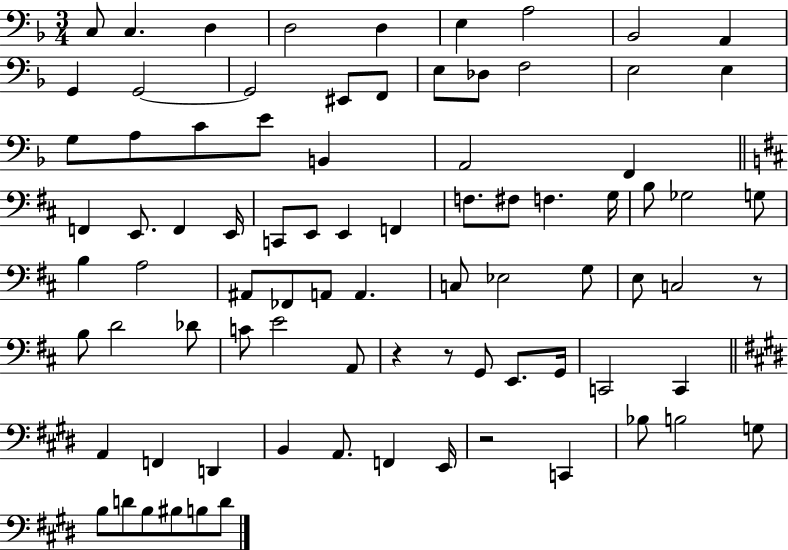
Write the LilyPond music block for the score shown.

{
  \clef bass
  \numericTimeSignature
  \time 3/4
  \key f \major
  c8 c4. d4 | d2 d4 | e4 a2 | bes,2 a,4 | \break g,4 g,2~ | g,2 eis,8 f,8 | e8 des8 f2 | e2 e4 | \break g8 a8 c'8 e'8 b,4 | a,2 f,4 | \bar "||" \break \key b \minor f,4 e,8. f,4 e,16 | c,8 e,8 e,4 f,4 | f8. fis8 f4. g16 | b8 ges2 g8 | \break b4 a2 | ais,8 fes,8 a,8 a,4. | c8 ees2 g8 | e8 c2 r8 | \break b8 d'2 des'8 | c'8 e'2 a,8 | r4 r8 g,8 e,8. g,16 | c,2 c,4 | \break \bar "||" \break \key e \major a,4 f,4 d,4 | b,4 a,8. f,4 e,16 | r2 c,4 | bes8 b2 g8 | \break b8 d'8 b8 bis8 b8 d'8 | \bar "|."
}